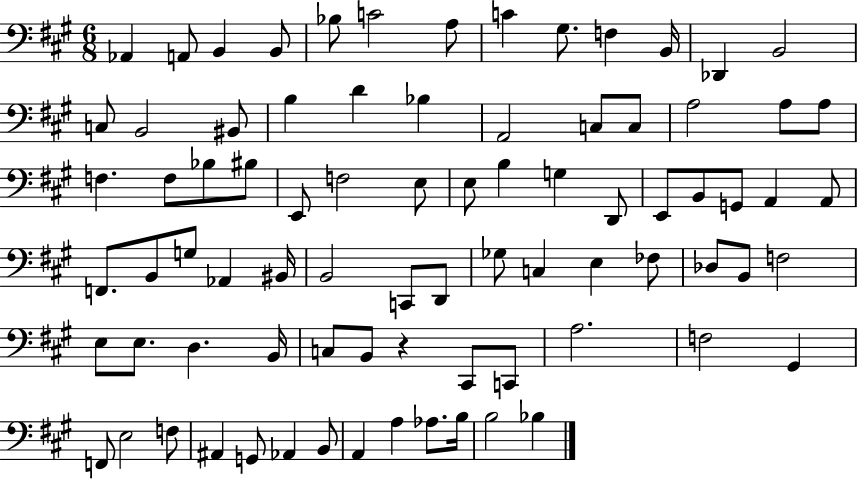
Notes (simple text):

Ab2/q A2/e B2/q B2/e Bb3/e C4/h A3/e C4/q G#3/e. F3/q B2/s Db2/q B2/h C3/e B2/h B#2/e B3/q D4/q Bb3/q A2/h C3/e C3/e A3/h A3/e A3/e F3/q. F3/e Bb3/e B#3/e E2/e F3/h E3/e E3/e B3/q G3/q D2/e E2/e B2/e G2/e A2/q A2/e F2/e. B2/e G3/e Ab2/q B#2/s B2/h C2/e D2/e Gb3/e C3/q E3/q Fb3/e Db3/e B2/e F3/h E3/e E3/e. D3/q. B2/s C3/e B2/e R/q C#2/e C2/e A3/h. F3/h G#2/q F2/e E3/h F3/e A#2/q G2/e Ab2/q B2/e A2/q A3/q Ab3/e. B3/s B3/h Bb3/q